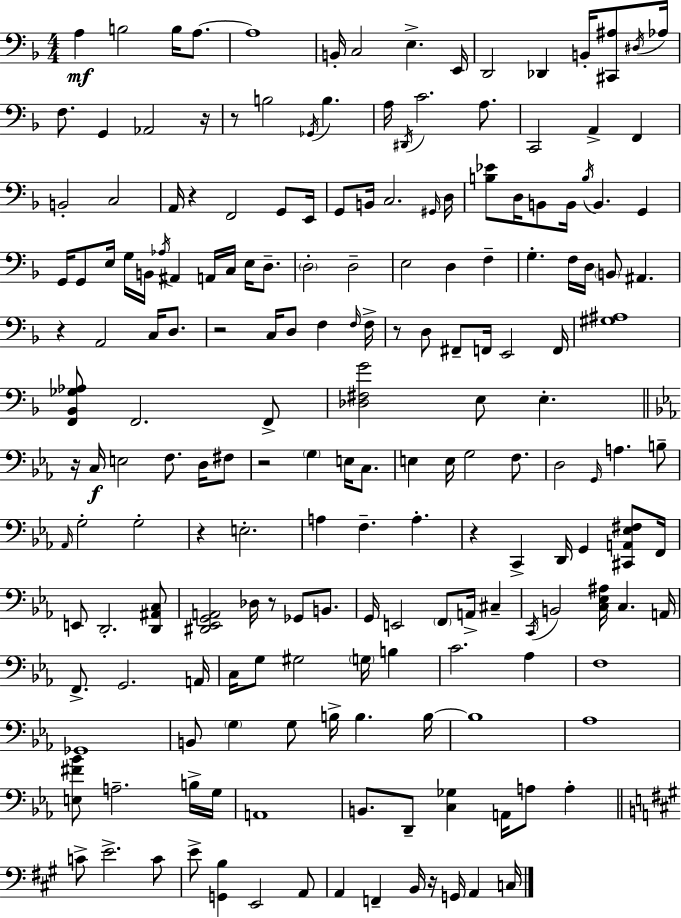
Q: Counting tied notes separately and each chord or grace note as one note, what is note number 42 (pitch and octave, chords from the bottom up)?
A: B2